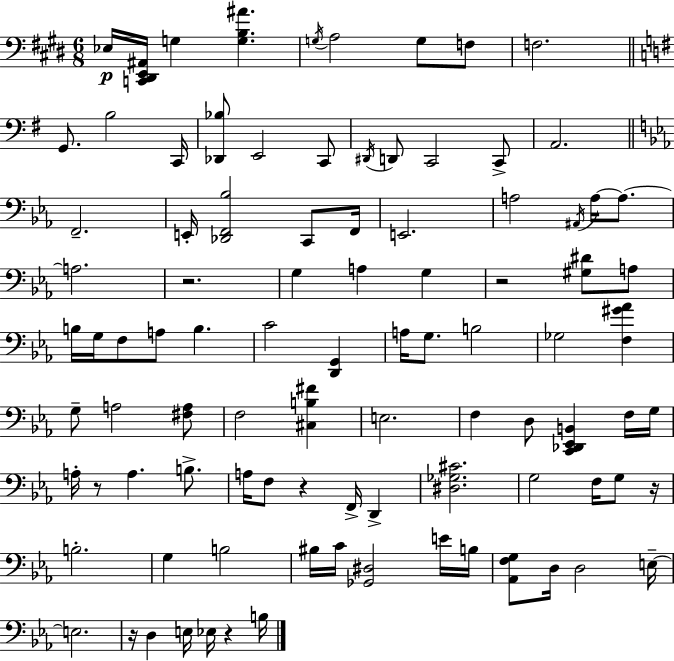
X:1
T:
M:6/8
L:1/8
K:E clef=bass
!p!_E,/2 [=C,,D,,=E,,^A,,]/2 =G,2 [=G,B,^A]3 | {/=G,/2} A,4 =G, =F, | =F,6 ||
K:G clef=bass
G,,3/2 B,4 C,,/2 | [_D,,_B,] E,,4 C,, | {/^D,,/2} =D,, C,,4 !accent!C,, | A,,6 ||
K:Eb clef=bass
!tenuto!F,,6 | .=E,,/2 [_D,,F,,B,]4 C,, F,,/2 | =E,,6 | =A,4 {/^A,,/2} =A,/2- =A,3/2- |
=A,6 | z6 | G,2 =A,2 G,2 | z4 [^G,^D] =A, |
=B,/2 G,/2 F, =A, =B,3 | C4 [D,,G,,]2 | =A,/2 G,3/2 =B,4 | _G,4 [F,^GA]2 |
!tenuto!G, =A,4 [^F,=A,] | F,4 [^C,=B,^F]2 | =E,6 | F,2 D, [C,,_D,,E,,=B,,]2 F,/2 G,/2 |
.=A,/2 z =A,3 !accent!=B,3/2 | =A,/2 F, z2 !accent!F,,/2 !accent!D,,2 | [^D,_G,^C]6 | G,4 F,/2 G, z/2 |
.=B,6 | G,2 =B,4 | ^B,/2 C/2 [_G,,^D,]4 =E/2 =B,/2 | [A,,F,G,] D,/2 D,4 !tenuto!=E,/2- |
=E,6 | z/2 D,2 =E,/2 _E,/2 z2 =B,/2 |]